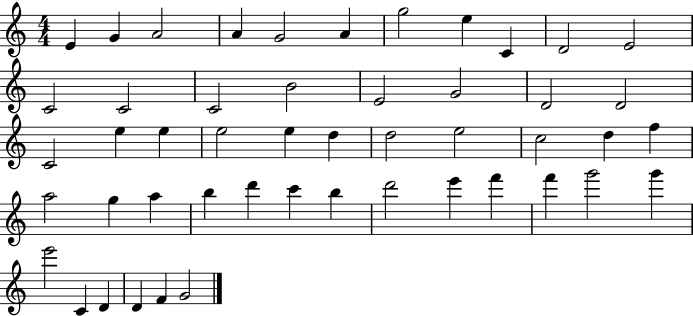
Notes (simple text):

E4/q G4/q A4/h A4/q G4/h A4/q G5/h E5/q C4/q D4/h E4/h C4/h C4/h C4/h B4/h E4/h G4/h D4/h D4/h C4/h E5/q E5/q E5/h E5/q D5/q D5/h E5/h C5/h D5/q F5/q A5/h G5/q A5/q B5/q D6/q C6/q B5/q D6/h E6/q F6/q F6/q G6/h G6/q E6/h C4/q D4/q D4/q F4/q G4/h